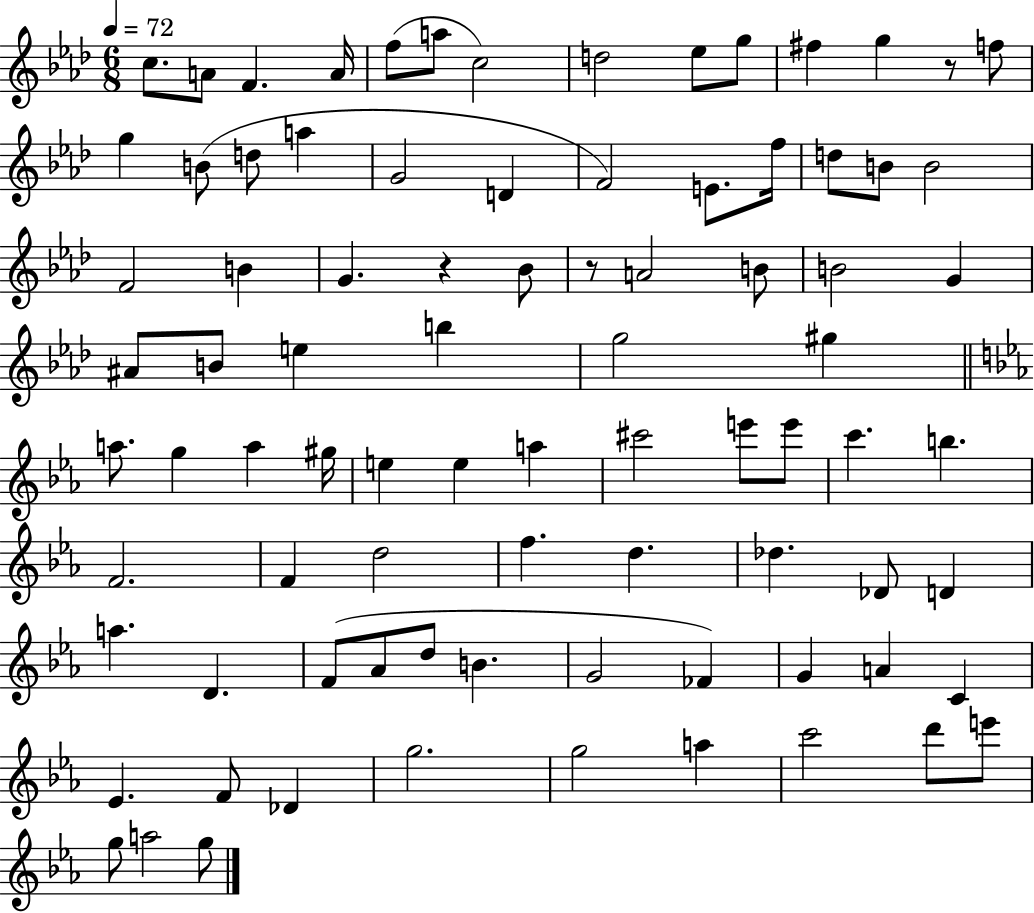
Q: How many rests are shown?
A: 3